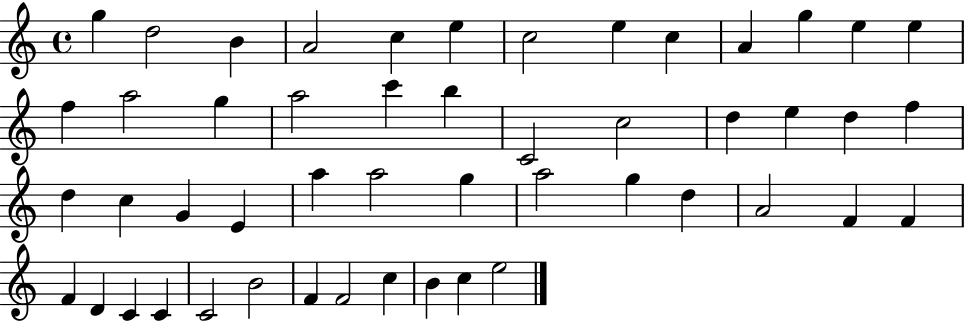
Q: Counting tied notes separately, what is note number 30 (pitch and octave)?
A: A5